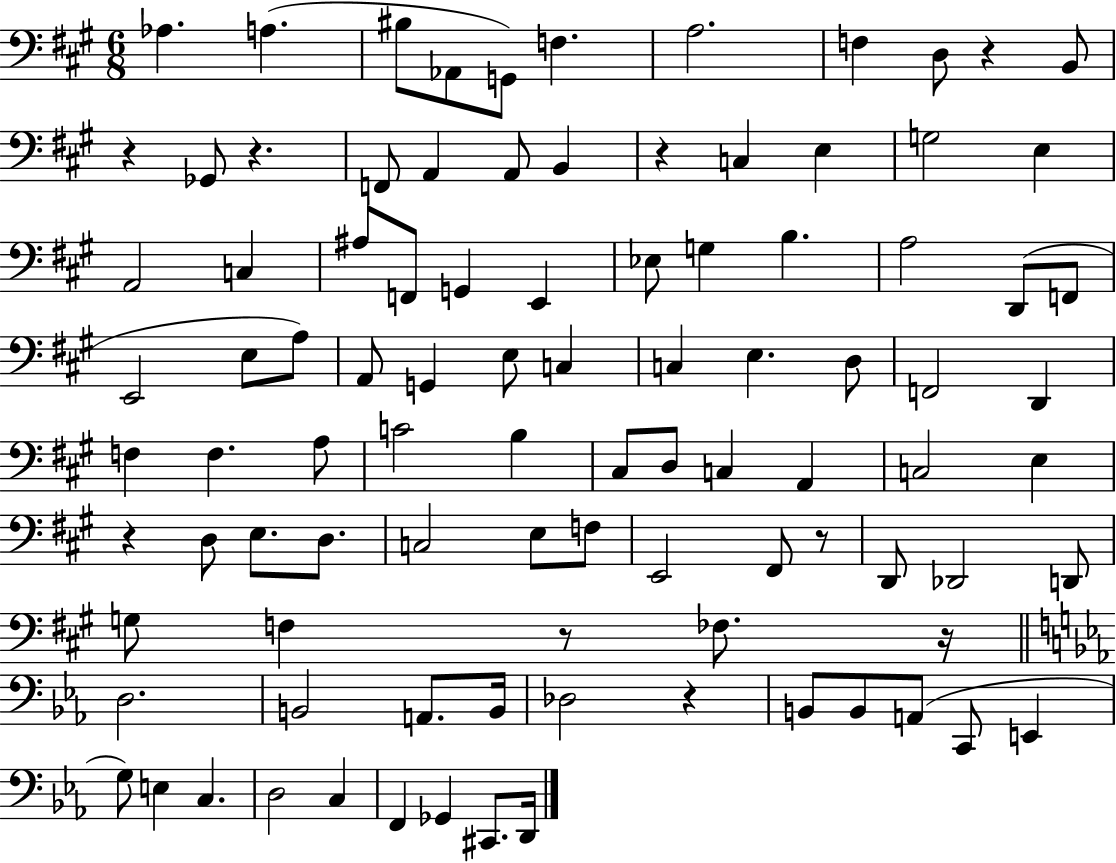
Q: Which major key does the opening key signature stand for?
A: A major